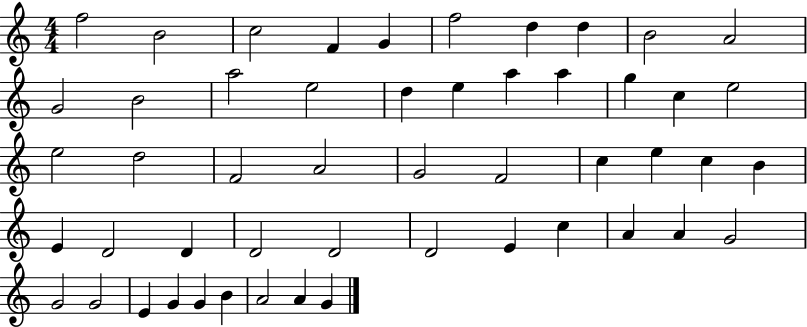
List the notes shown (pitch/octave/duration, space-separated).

F5/h B4/h C5/h F4/q G4/q F5/h D5/q D5/q B4/h A4/h G4/h B4/h A5/h E5/h D5/q E5/q A5/q A5/q G5/q C5/q E5/h E5/h D5/h F4/h A4/h G4/h F4/h C5/q E5/q C5/q B4/q E4/q D4/h D4/q D4/h D4/h D4/h E4/q C5/q A4/q A4/q G4/h G4/h G4/h E4/q G4/q G4/q B4/q A4/h A4/q G4/q